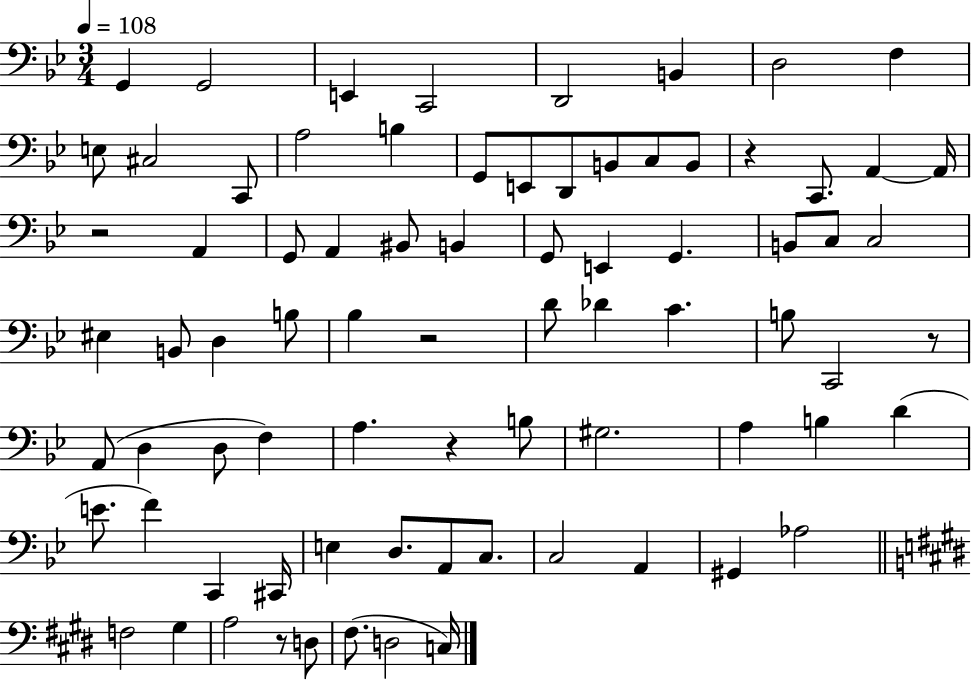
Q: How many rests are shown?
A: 6